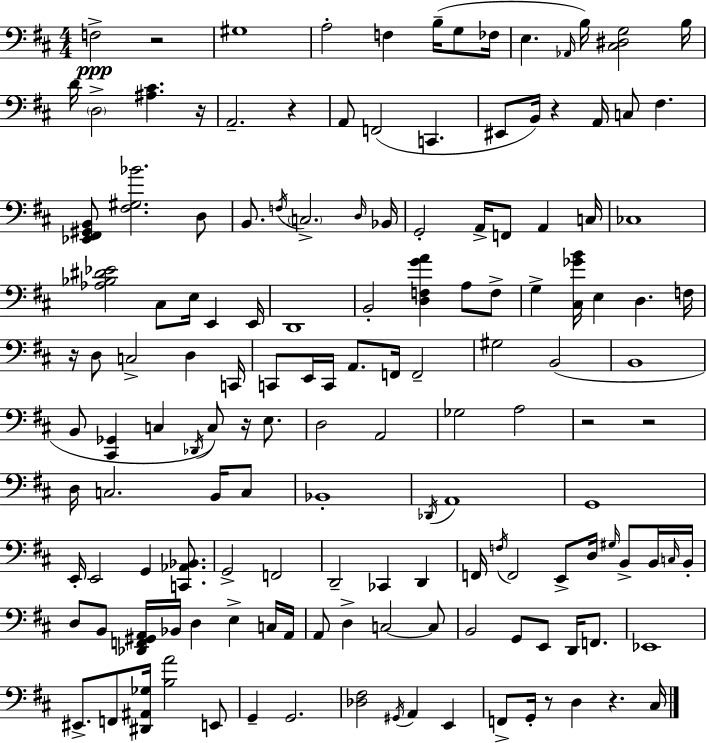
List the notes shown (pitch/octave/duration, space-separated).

F3/h R/h G#3/w A3/h F3/q B3/s G3/e Fb3/s E3/q. {Ab2/s} B3/s [C#3,D#3,G3]/h B3/s D4/s D3/h [A#3,C#4]/q. R/s A2/h. R/q A2/e F2/h C2/q. E#2/e B2/s R/q A2/s C3/e F#3/q. [Eb2,F#2,G#2,B2]/e [F#3,G#3,Bb4]/h. D3/e B2/e. {F3/s} C3/h. {D3/s} Bb2/s G2/h A2/s F2/e A2/q C3/s Cb3/w [Ab3,Bb3,D#4,Eb4]/h C#3/e E3/s E2/q E2/s D2/w B2/h [D3,F3,G4,A4]/q A3/e F3/e G3/q [C#3,Gb4,B4]/s E3/q D3/q. F3/s R/s D3/e C3/h D3/q C2/s C2/e E2/s C2/s A2/e. F2/s F2/h G#3/h B2/h B2/w B2/e [C#2,Gb2]/q C3/q {Db2/s} C3/e R/s E3/e. D3/h A2/h Gb3/h A3/h R/h R/h D3/s C3/h. B2/s C3/e Bb2/w {Db2/s} A2/w G2/w E2/s E2/h G2/q [C2,Ab2,Bb2]/e. G2/h F2/h D2/h Cb2/q D2/q F2/s {F3/s} F2/h E2/e D3/s {G#3/s} B2/e B2/s {C3/s} B2/s D3/e B2/e [Db2,F2,G#2,A2]/s Bb2/s D3/q E3/q C3/s A2/s A2/e D3/q C3/h C3/e B2/h G2/e E2/e D2/s F2/e. Eb2/w E#2/e. F2/e [D#2,A#2,Gb3]/s [B3,A4]/h E2/e G2/q G2/h. [Db3,F#3]/h {G#2/s} A2/q E2/q F2/e G2/s R/e D3/q R/q. C#3/s